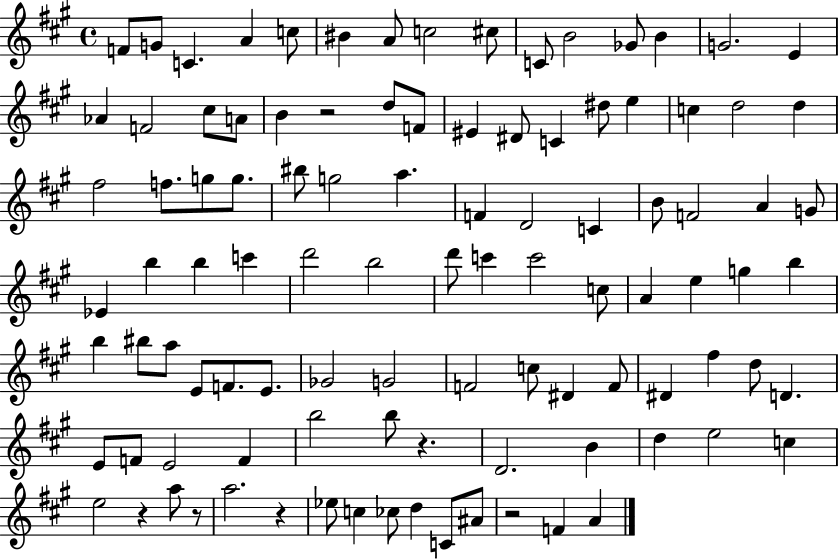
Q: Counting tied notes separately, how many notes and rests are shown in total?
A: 102